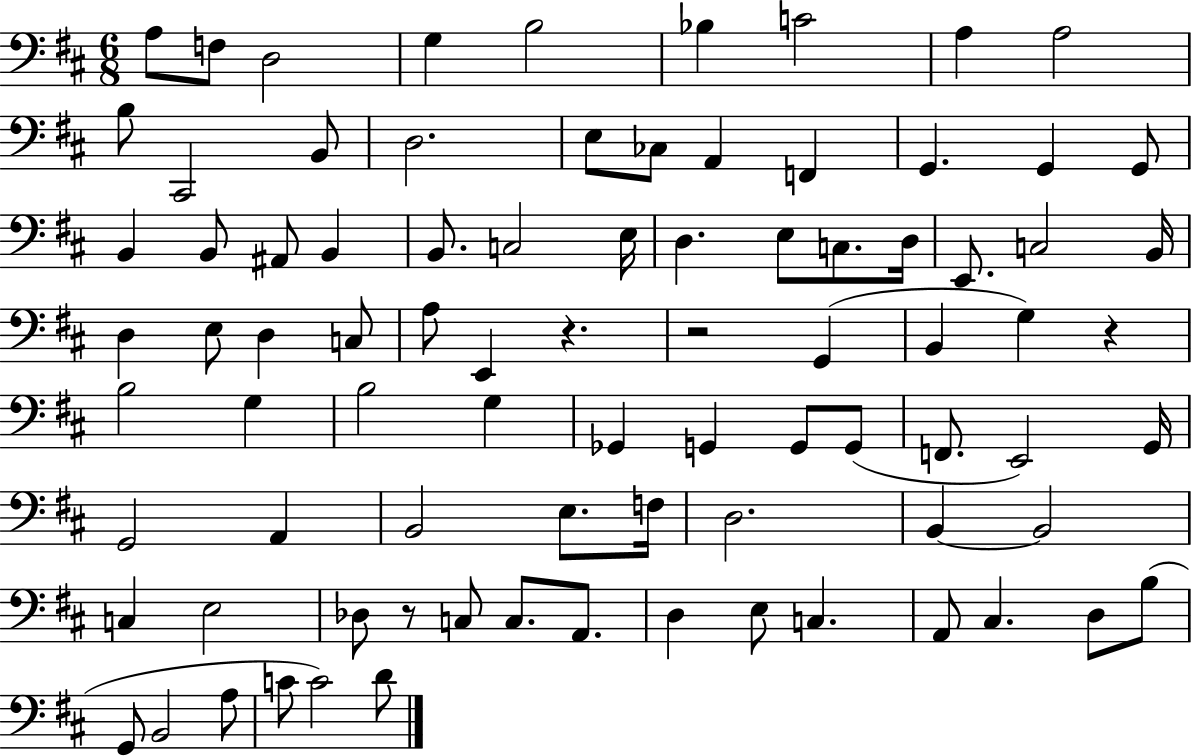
{
  \clef bass
  \numericTimeSignature
  \time 6/8
  \key d \major
  a8 f8 d2 | g4 b2 | bes4 c'2 | a4 a2 | \break b8 cis,2 b,8 | d2. | e8 ces8 a,4 f,4 | g,4. g,4 g,8 | \break b,4 b,8 ais,8 b,4 | b,8. c2 e16 | d4. e8 c8. d16 | e,8. c2 b,16 | \break d4 e8 d4 c8 | a8 e,4 r4. | r2 g,4( | b,4 g4) r4 | \break b2 g4 | b2 g4 | ges,4 g,4 g,8 g,8( | f,8. e,2) g,16 | \break g,2 a,4 | b,2 e8. f16 | d2. | b,4~ b,2 | \break c4 e2 | des8 r8 c8 c8. a,8. | d4 e8 c4. | a,8 cis4. d8 b8( | \break g,8 b,2 a8 | c'8 c'2) d'8 | \bar "|."
}